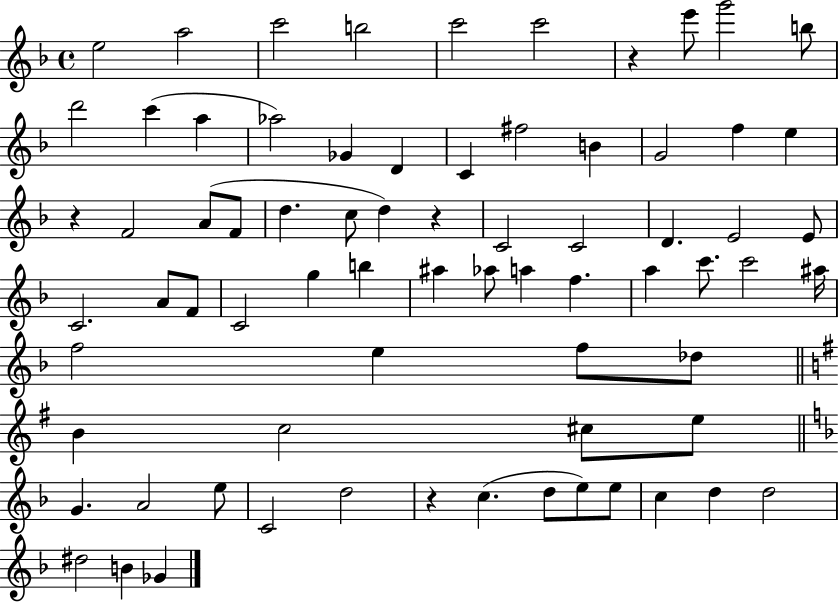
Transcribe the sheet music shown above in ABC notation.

X:1
T:
M:C
L:1/8
K:F
e4 a4 | c'4 =b4 | c'4 c'4 | z2 e' g'4 =b |
d'4 (c'2 a2 | _a4) _G2 D2 | C2 ^f4 =B2 | G4 f2 e2 |
z2 F4 (A F | d3 c d2) z2 | C4 C4 | D3 E4 E |
C6 A F | C4 g2 =b2 | ^a2 _a =a2 f3 | a2 c'3/2 c'4 ^a/2 |
f4 e2 f _d ||
K:G
B2 c4 ^c e ||
K:Dm
G3 A4 e | C4 d4 | z2 (c3 d e) e | c2 d2 d4 |
^d4 =B2 _G2 |]